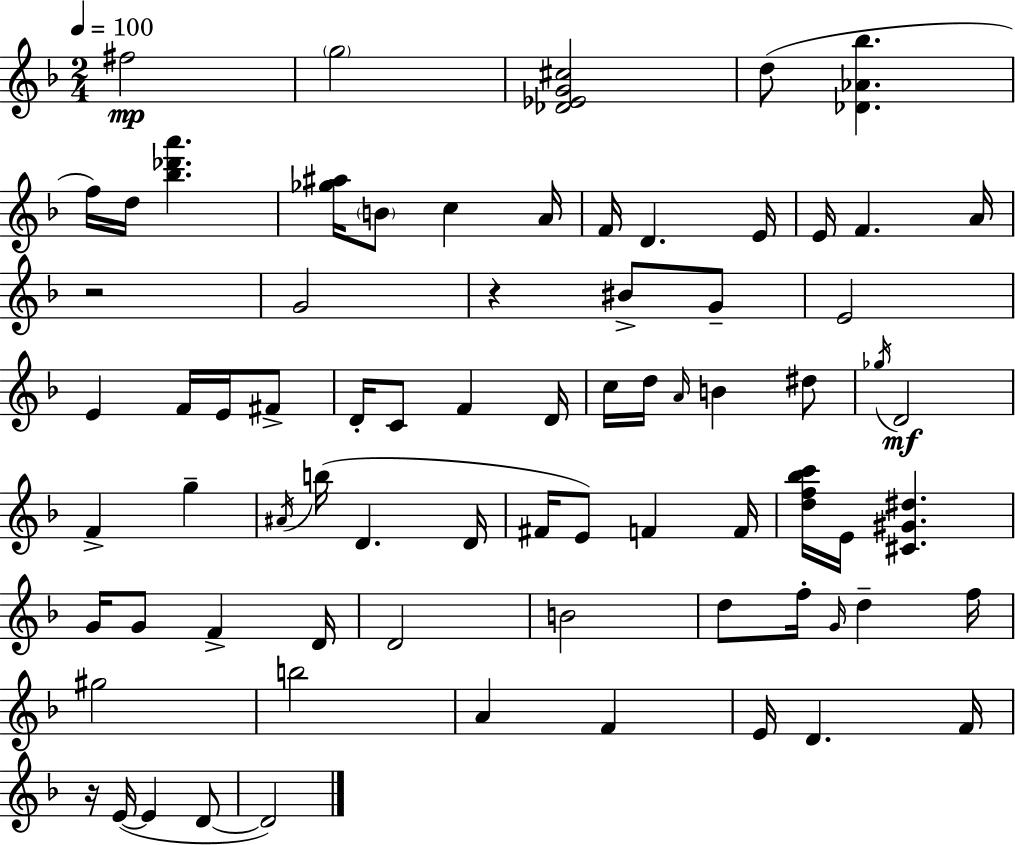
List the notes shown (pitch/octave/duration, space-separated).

F#5/h G5/h [Db4,Eb4,G4,C#5]/h D5/e [Db4,Ab4,Bb5]/q. F5/s D5/s [Bb5,Db6,A6]/q. [Gb5,A#5]/s B4/e C5/q A4/s F4/s D4/q. E4/s E4/s F4/q. A4/s R/h G4/h R/q B#4/e G4/e E4/h E4/q F4/s E4/s F#4/e D4/s C4/e F4/q D4/s C5/s D5/s {A4/s} B4/q D#5/e {Gb5/s} D4/h F4/q G5/q {A#4/s} B5/s D4/q. D4/s F#4/s E4/e F4/q F4/s [D5,F5,Bb5,C6]/s E4/s [C#4,G#4,D#5]/q. G4/s G4/e F4/q D4/s D4/h B4/h D5/e F5/s {G4/s} D5/q F5/s G#5/h B5/h A4/q F4/q E4/s D4/q. F4/s R/s E4/s E4/q D4/e D4/h